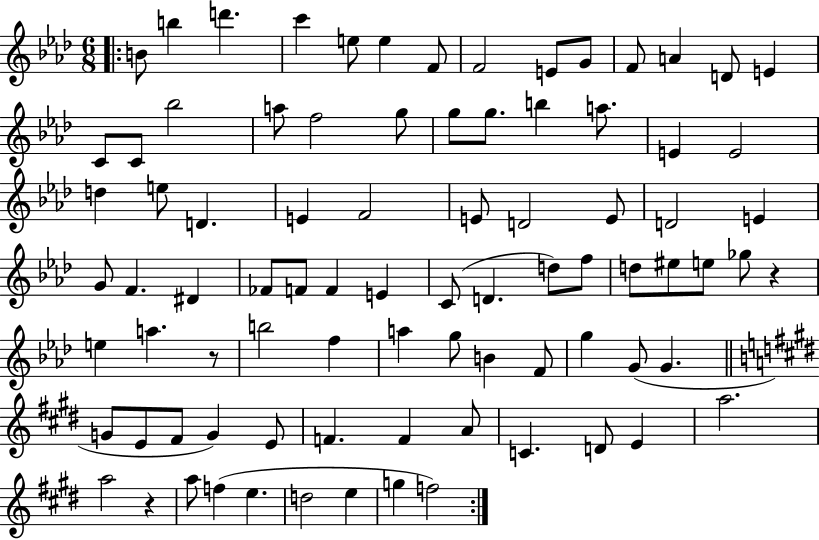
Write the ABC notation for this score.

X:1
T:
M:6/8
L:1/8
K:Ab
|: =B =b2 =d'3 | c'2 =e =e2 F | F4 =E G | F =A2 =D =E2 |
C C b4 | =a f4 g | g g3/2 =b2 =a3/2 | =E2 =E4 |
=d2 =e =D3 | =E2 F4 | =E =D4 =E | =D4 =E2 |
G F3 ^D2 | _F =F =F2 =E2 | (C =D3 =d) f | =d ^e =e _g z2 |
=e2 =a3 z | =b4 f2 | =a2 g =B2 F | g2 (G G3 ||
K:E
=G E F =G2) E | =F3 =F2 A | =C3 =D E2 | a6 |
a4 z2 | a (=f2 e3 | =d4 e2 | =g2 =f4) :|